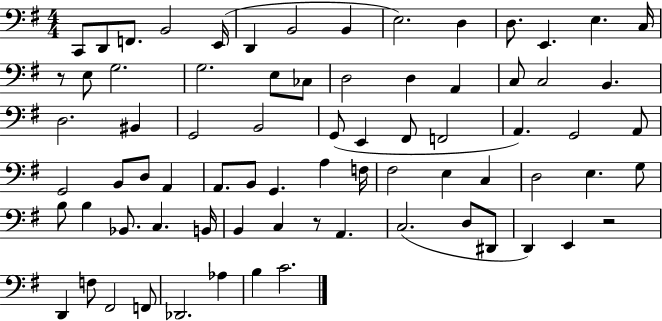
{
  \clef bass
  \numericTimeSignature
  \time 4/4
  \key g \major
  c,8 d,8 f,8. b,2 e,16( | d,4 b,2 b,4 | e2.) d4 | d8. e,4. e4. c16 | \break r8 e8 g2. | g2. e8 ces8 | d2 d4 a,4 | c8 c2 b,4. | \break d2. bis,4 | g,2 b,2 | g,8( e,4 fis,8 f,2 | a,4.) g,2 a,8 | \break g,2 b,8 d8 a,4 | a,8. b,8 g,4. a4 f16 | fis2 e4 c4 | d2 e4. g8 | \break b8 b4 bes,8. c4. b,16 | b,4 c4 r8 a,4. | c2.( d8 dis,8 | d,4) e,4 r2 | \break d,4 f8 fis,2 f,8 | des,2. aes4 | b4 c'2. | \bar "|."
}